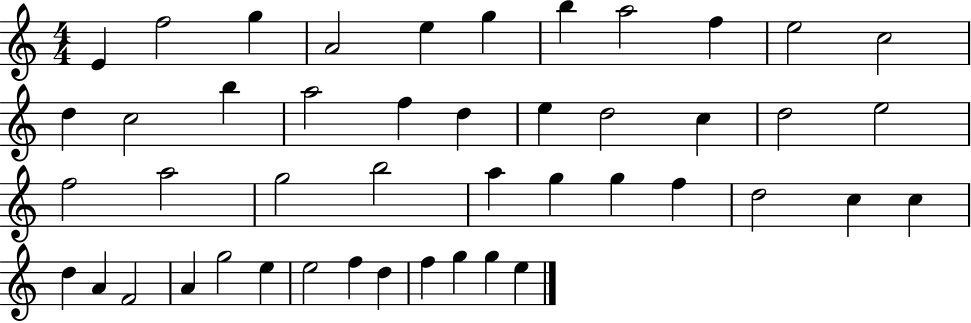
{
  \clef treble
  \numericTimeSignature
  \time 4/4
  \key c \major
  e'4 f''2 g''4 | a'2 e''4 g''4 | b''4 a''2 f''4 | e''2 c''2 | \break d''4 c''2 b''4 | a''2 f''4 d''4 | e''4 d''2 c''4 | d''2 e''2 | \break f''2 a''2 | g''2 b''2 | a''4 g''4 g''4 f''4 | d''2 c''4 c''4 | \break d''4 a'4 f'2 | a'4 g''2 e''4 | e''2 f''4 d''4 | f''4 g''4 g''4 e''4 | \break \bar "|."
}